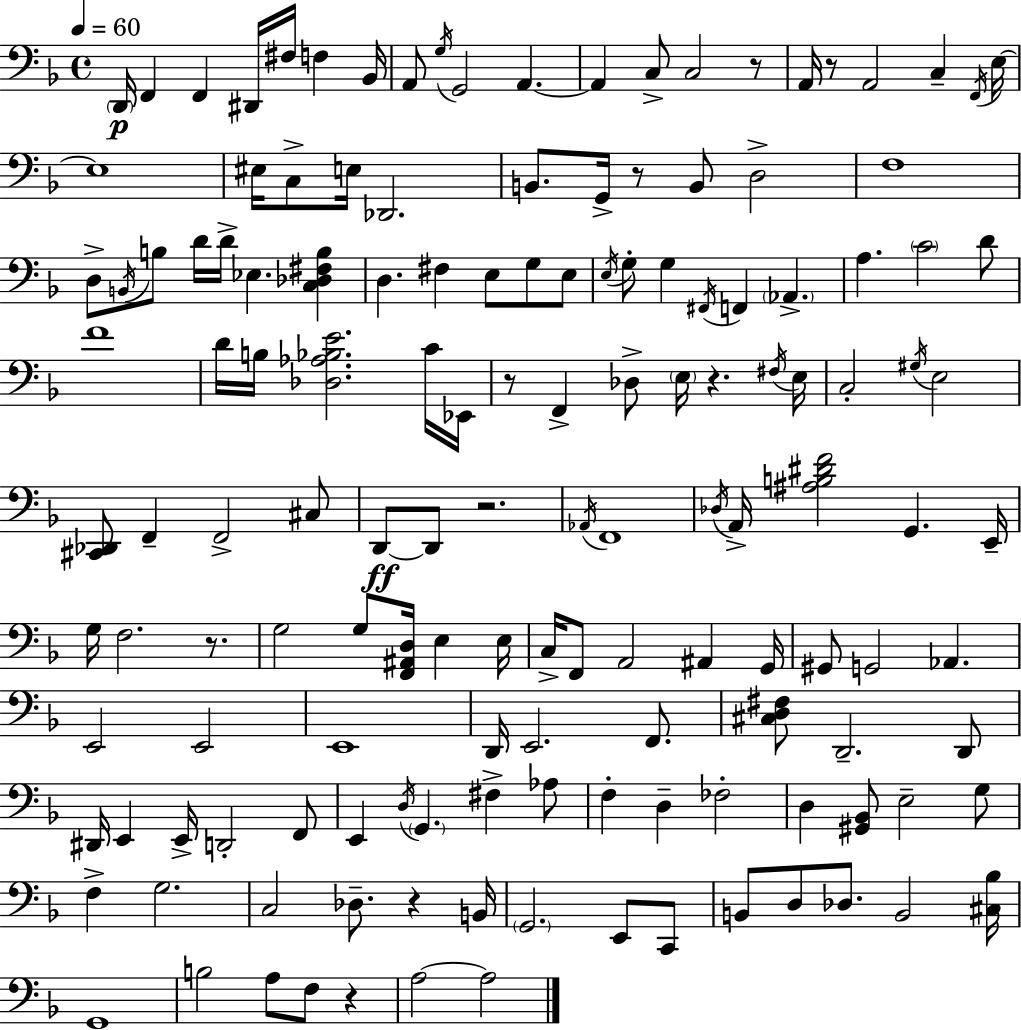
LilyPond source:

{
  \clef bass
  \time 4/4
  \defaultTimeSignature
  \key d \minor
  \tempo 4 = 60
  \parenthesize d,16\p f,4 f,4 dis,16 fis16 f4 bes,16 | a,8 \acciaccatura { g16 } g,2 a,4.~ | a,4 c8-> c2 r8 | a,16 r8 a,2 c4-- \acciaccatura { f,16 } e16~ | \break e1 | eis16 c8-> e16 des,2. | b,8. g,16-> r8 b,8 d2-> | f1 | \break d8-> \acciaccatura { b,16 } b8 d'16 d'16-> ees4. <c des fis b>4 | d4. fis4 e8 g8 e8 | \acciaccatura { e16 } g8-. g4 \acciaccatura { fis,16 } f,4 \parenthesize aes,4.-> | a4. \parenthesize c'2 d'8 | \break f'1 | d'16 b16 <des aes bes e'>2. c'16 ees,16 | r8 f,4-> des8-> \parenthesize e16 r4. \acciaccatura { fis16 } e16 | c2-. \acciaccatura { gis16 } e2 | \break <cis, des,>8 f,4-- f,2-> cis8 | d,8~\ff d,8 r2. | \acciaccatura { aes,16 } f,1 | \acciaccatura { des16 } a,16-> <ais b dis' f'>2 g,4. e,16-- | \break g16 f2. r8. | g2 g8 <f, ais, d>16 e4 e16 | c16-> f,8 a,2 ais,4 g,16 | gis,8 g,2 aes,4. | \break e,2 e,2 | e,1 | d,16 e,2. f,8. | <cis d fis>8 d,2.-- d,8 | \break dis,16 e,4 e,16-> d,2-. f,8 | e,4 \acciaccatura { d16 } \parenthesize g,4. fis4-> aes8 | f4-. d4-- fes2-. | d4 <gis, bes,>8 e2-- g8 | \break f4-> g2. | c2 des8.-- r4 b,16 | \parenthesize g,2. e,8 c,8 | b,8 d8 des8. b,2 <cis bes>16 | \break g,1 | b2 a8 f8 r4 | a2~ a2 | \bar "|."
}